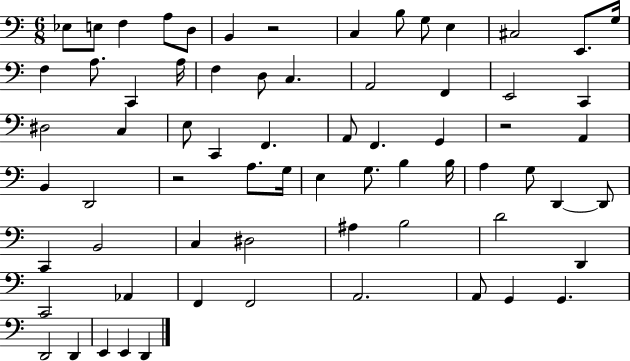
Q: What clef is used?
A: bass